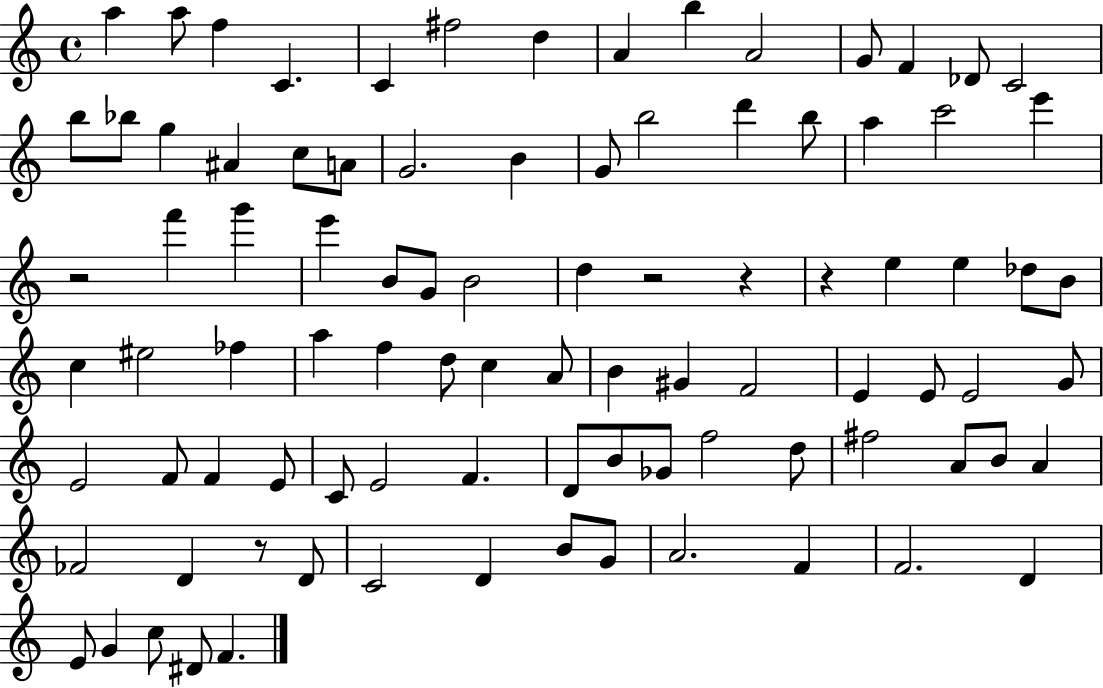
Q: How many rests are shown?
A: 5